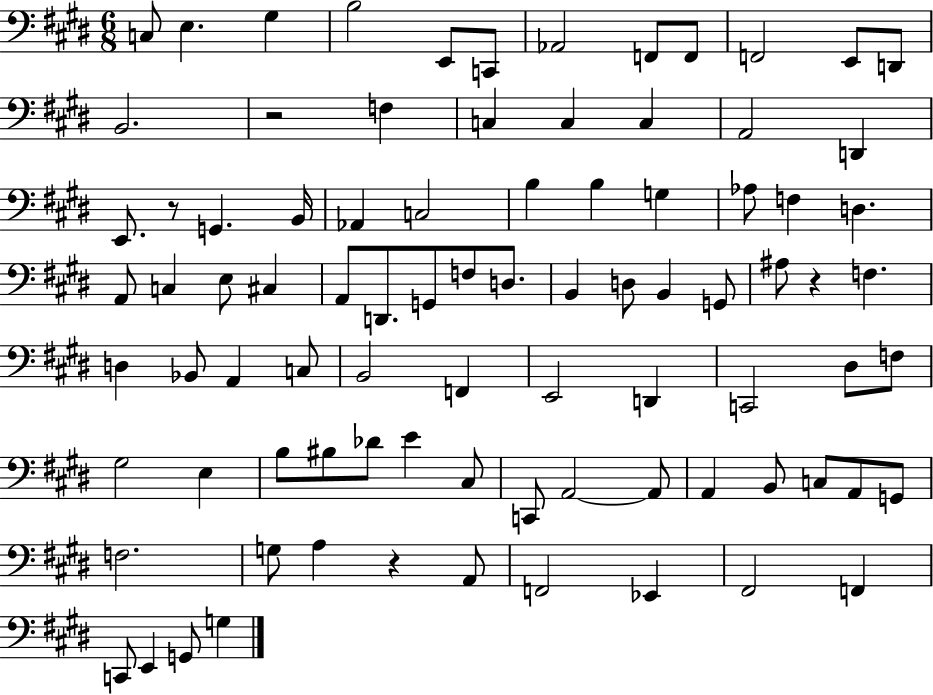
C3/e E3/q. G#3/q B3/h E2/e C2/e Ab2/h F2/e F2/e F2/h E2/e D2/e B2/h. R/h F3/q C3/q C3/q C3/q A2/h D2/q E2/e. R/e G2/q. B2/s Ab2/q C3/h B3/q B3/q G3/q Ab3/e F3/q D3/q. A2/e C3/q E3/e C#3/q A2/e D2/e. G2/e F3/e D3/e. B2/q D3/e B2/q G2/e A#3/e R/q F3/q. D3/q Bb2/e A2/q C3/e B2/h F2/q E2/h D2/q C2/h D#3/e F3/e G#3/h E3/q B3/e B#3/e Db4/e E4/q C#3/e C2/e A2/h A2/e A2/q B2/e C3/e A2/e G2/e F3/h. G3/e A3/q R/q A2/e F2/h Eb2/q F#2/h F2/q C2/e E2/q G2/e G3/q